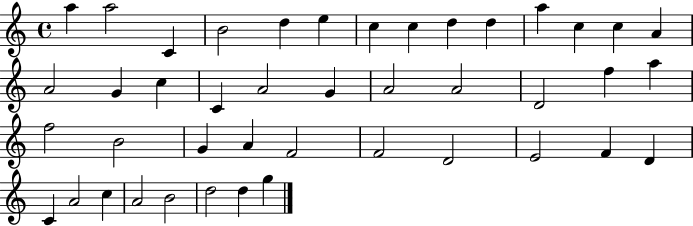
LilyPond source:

{
  \clef treble
  \time 4/4
  \defaultTimeSignature
  \key c \major
  a''4 a''2 c'4 | b'2 d''4 e''4 | c''4 c''4 d''4 d''4 | a''4 c''4 c''4 a'4 | \break a'2 g'4 c''4 | c'4 a'2 g'4 | a'2 a'2 | d'2 f''4 a''4 | \break f''2 b'2 | g'4 a'4 f'2 | f'2 d'2 | e'2 f'4 d'4 | \break c'4 a'2 c''4 | a'2 b'2 | d''2 d''4 g''4 | \bar "|."
}